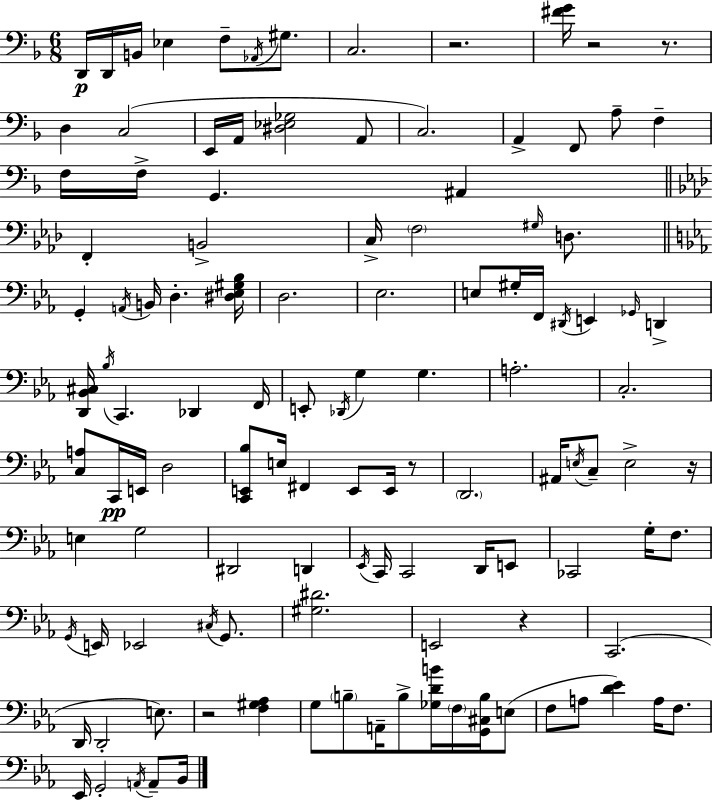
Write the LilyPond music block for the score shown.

{
  \clef bass
  \numericTimeSignature
  \time 6/8
  \key f \major
  d,16\p d,16 b,16 ees4 f8-- \acciaccatura { aes,16 } gis8. | c2. | r2. | <fis' g'>16 r2 r8. | \break d4 c2( | e,16 a,16 <dis ees ges>2 a,8 | c2.) | a,4-> f,8 a8-- f4-- | \break f16 f16-> g,4. ais,4 | \bar "||" \break \key aes \major f,4-. b,2-> | c16-> \parenthesize f2 \grace { gis16 } d8. | \bar "||" \break \key ees \major g,4-. \acciaccatura { a,16 } b,16 d4.-. <dis ees gis bes>16 | d2. | ees2. | e8 gis16-. f,16 \acciaccatura { dis,16 } e,4 \grace { ges,16 } d,4-> | \break <d, bes, cis>16 \acciaccatura { bes16 } c,4. des,4 f,16 | e,8-. \acciaccatura { des,16 } g4 g4. | a2.-. | c2.-. | \break <c a>8 c,16\pp e,16 d2 | <c, e, bes>8 e16 fis,4 e,8 e,16 r8 | \parenthesize d,2. | ais,16 \acciaccatura { e16 } c8-- e2-> r16 | \break e4 g2 | dis,2 d,4 | \acciaccatura { ees,16 } c,16 c,2 d,16 e,8 | ces,2 g16-. f8. | \break \acciaccatura { g,16 } e,16 ees,2 \acciaccatura { cis16 } g,8. | <gis dis'>2. | e,2 r4 | c,2.( | \break d,16 d,2-. e8.) | r2 <f gis aes>4 | g8 \parenthesize b8-- a,16-- b8-> <ges d' b'>16 \parenthesize f16 <g, cis b>16 e8( | f8 a8 <d' ees'>4) a16 f8. | \break ees,16 g,2-. \acciaccatura { a,16 } a,8-- bes,16 | \bar "|."
}